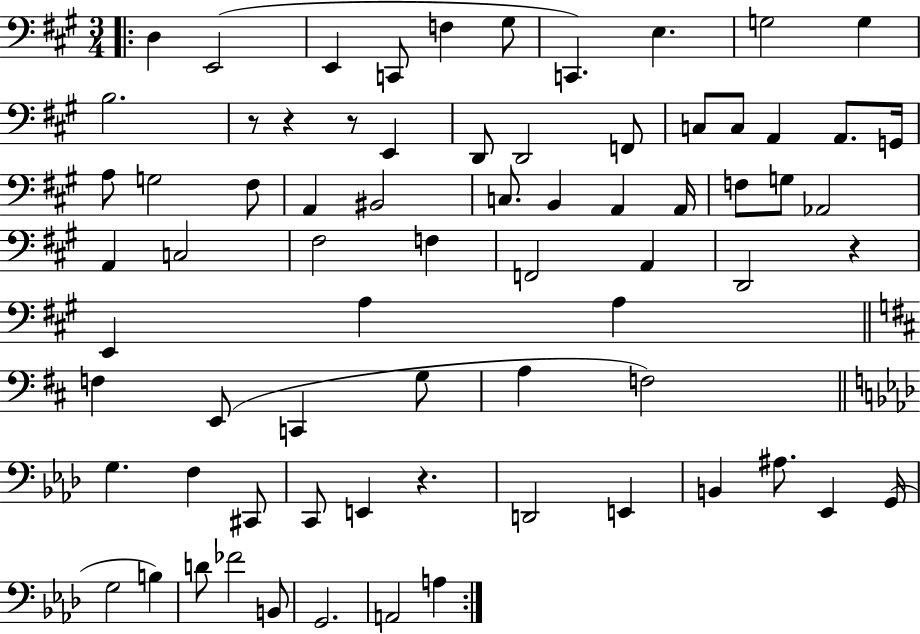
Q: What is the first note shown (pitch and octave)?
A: D3